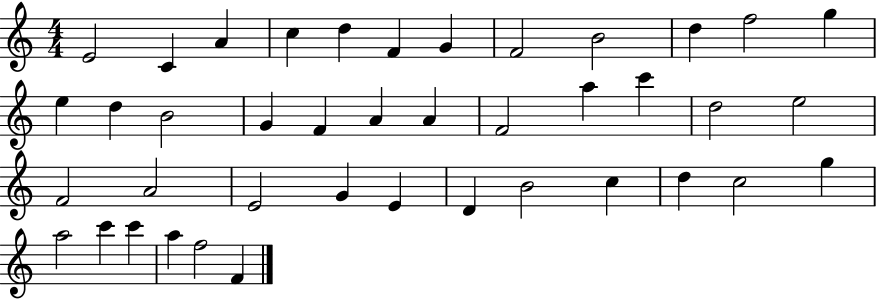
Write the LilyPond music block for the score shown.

{
  \clef treble
  \numericTimeSignature
  \time 4/4
  \key c \major
  e'2 c'4 a'4 | c''4 d''4 f'4 g'4 | f'2 b'2 | d''4 f''2 g''4 | \break e''4 d''4 b'2 | g'4 f'4 a'4 a'4 | f'2 a''4 c'''4 | d''2 e''2 | \break f'2 a'2 | e'2 g'4 e'4 | d'4 b'2 c''4 | d''4 c''2 g''4 | \break a''2 c'''4 c'''4 | a''4 f''2 f'4 | \bar "|."
}